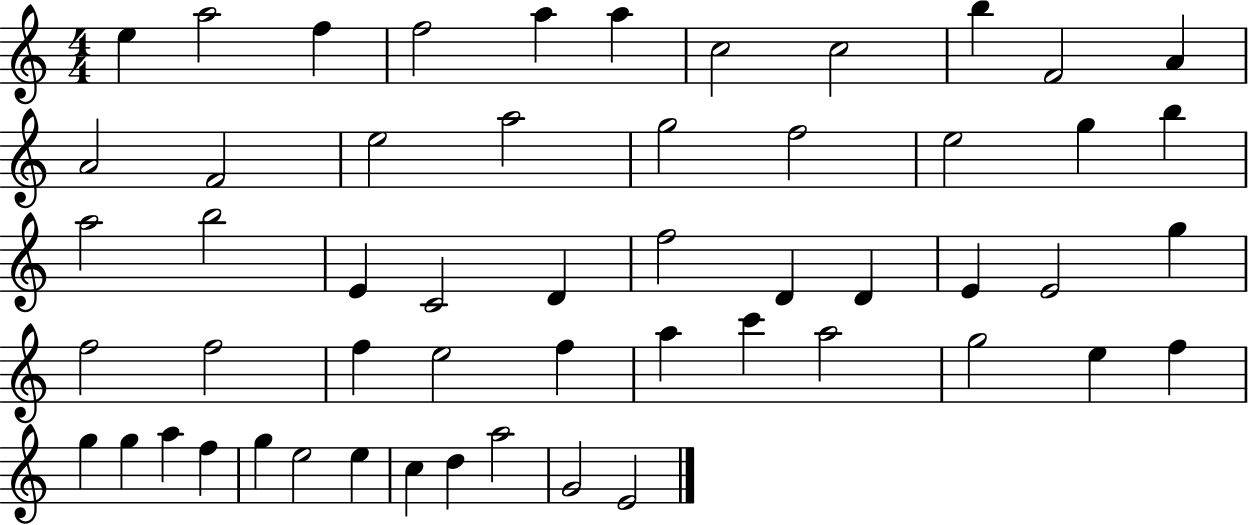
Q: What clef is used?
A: treble